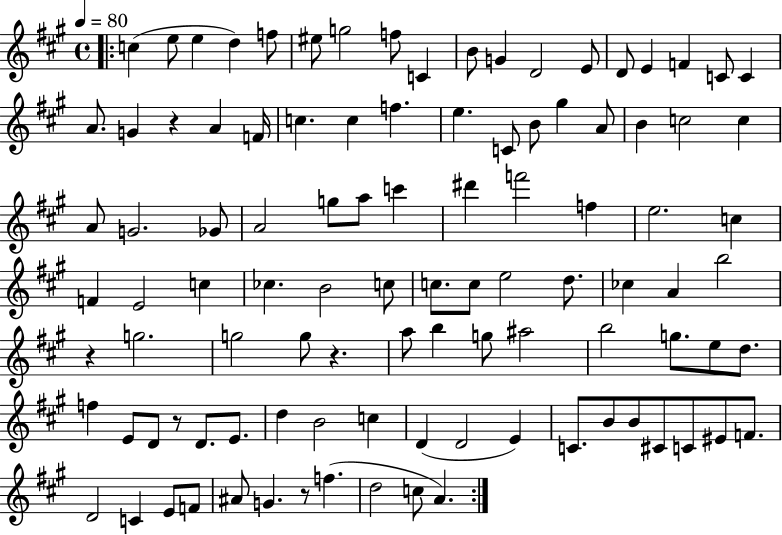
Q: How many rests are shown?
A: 5